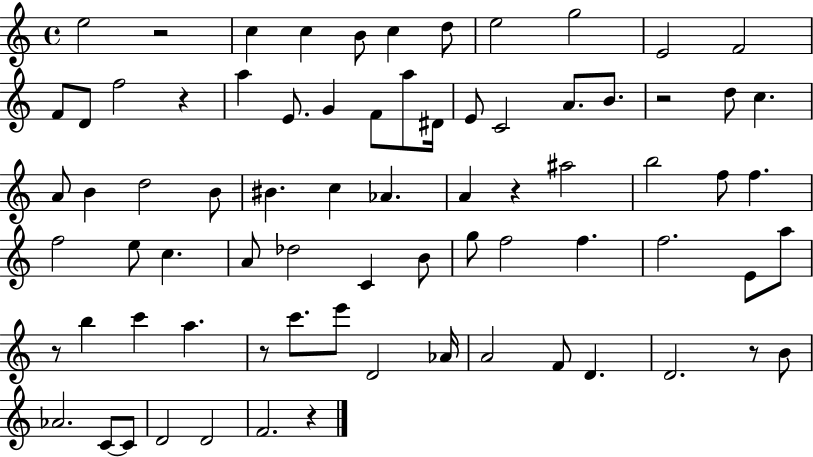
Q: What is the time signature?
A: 4/4